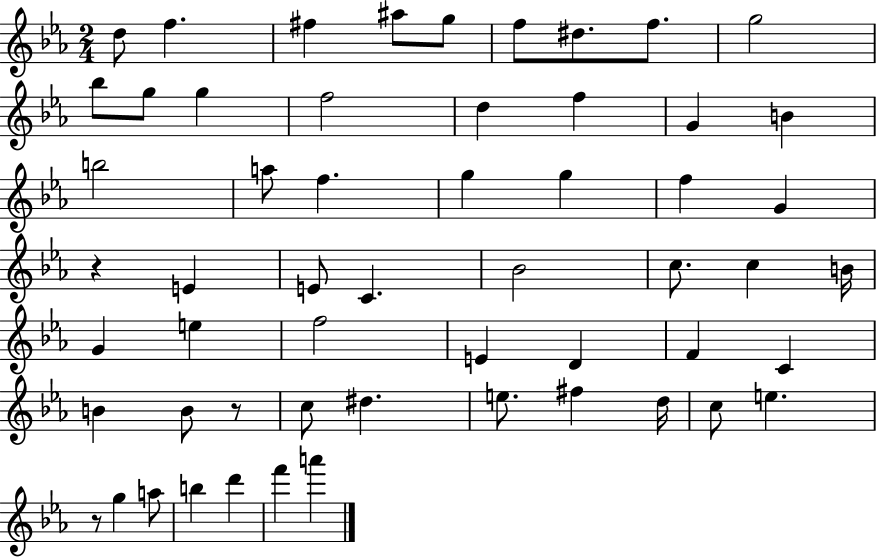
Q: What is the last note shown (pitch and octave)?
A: A6